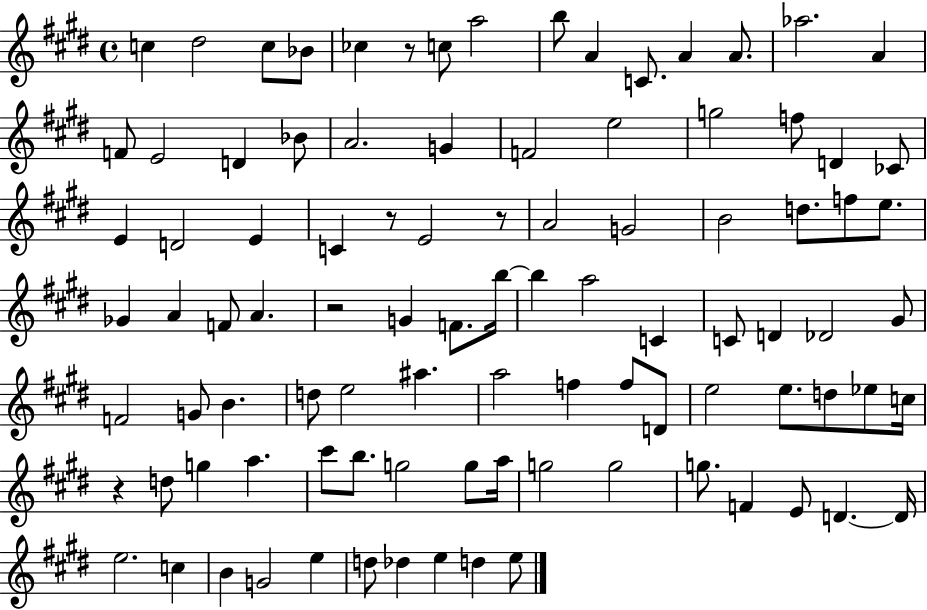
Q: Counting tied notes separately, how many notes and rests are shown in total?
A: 96